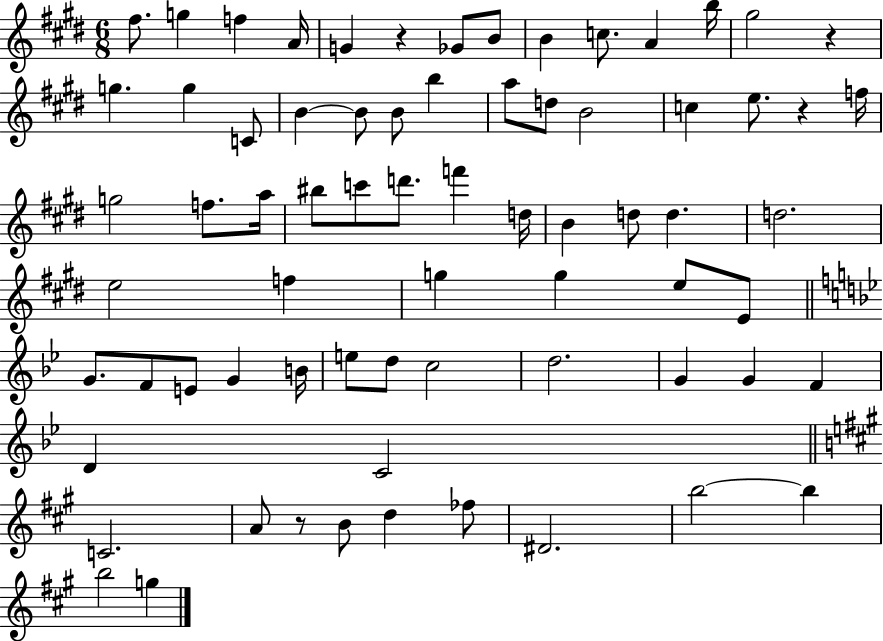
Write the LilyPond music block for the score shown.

{
  \clef treble
  \numericTimeSignature
  \time 6/8
  \key e \major
  fis''8. g''4 f''4 a'16 | g'4 r4 ges'8 b'8 | b'4 c''8. a'4 b''16 | gis''2 r4 | \break g''4. g''4 c'8 | b'4~ b'8 b'8 b''4 | a''8 d''8 b'2 | c''4 e''8. r4 f''16 | \break g''2 f''8. a''16 | bis''8 c'''8 d'''8. f'''4 d''16 | b'4 d''8 d''4. | d''2. | \break e''2 f''4 | g''4 g''4 e''8 e'8 | \bar "||" \break \key g \minor g'8. f'8 e'8 g'4 b'16 | e''8 d''8 c''2 | d''2. | g'4 g'4 f'4 | \break d'4 c'2 | \bar "||" \break \key a \major c'2. | a'8 r8 b'8 d''4 fes''8 | dis'2. | b''2~ b''4 | \break b''2 g''4 | \bar "|."
}